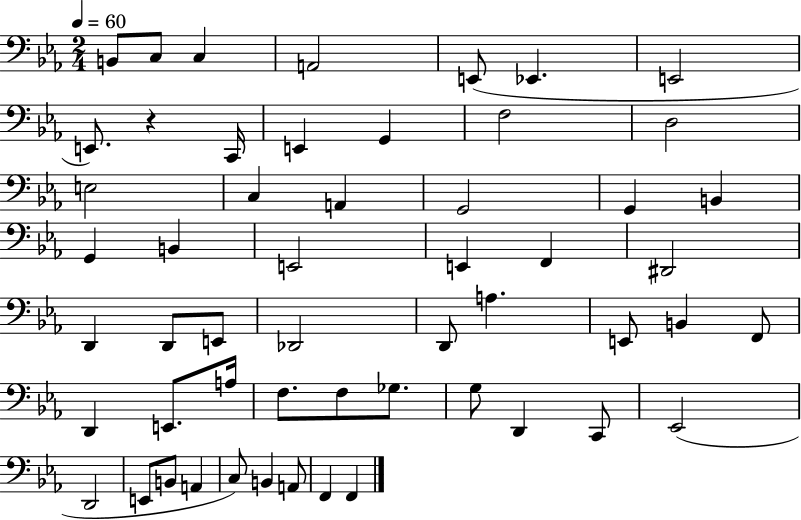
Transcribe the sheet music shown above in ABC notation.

X:1
T:
M:2/4
L:1/8
Q:1/4=60
K:Eb clef=bass
=B,, C, C,2 | =A,,4 | (=E,, _E,,3 | =E,,4 |
=E,,3/2) z2 C,,/2 | =E,,2 G,,2 | F,4 | D,4 |
=E,4 | C,2 =A,,2 | G,,4 | G,,2 =B,,2 |
G,,2 =B,,2 | =E,,4 | =E,,2 F,,2 | ^D,,4 |
D,,2 D,, =E,, | _D,,4 | D,, =A,3 | =E,, =B,,2 F,, |
D,,2 =E,,3/2 =A,/2 | F,3/2 F, _G,3/2 | G, D,,2 C,, | (E,,4 |
D,,4 | =E,, =B,, =A,,2 | C,) =B,,2 =A,, | F,,2 F,,2 |]